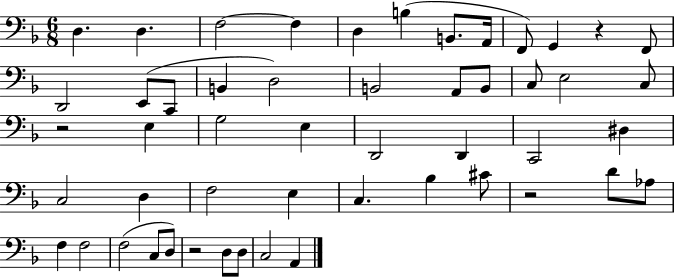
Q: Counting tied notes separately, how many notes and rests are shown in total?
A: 51